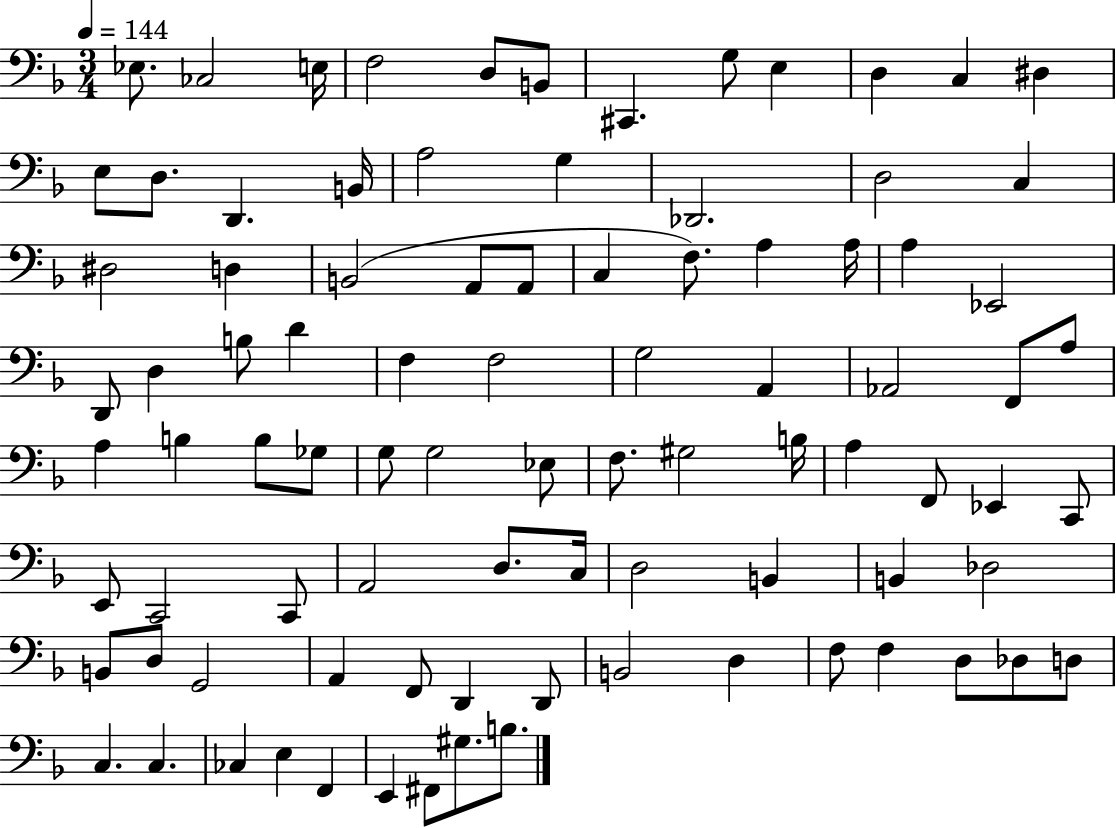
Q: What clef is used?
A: bass